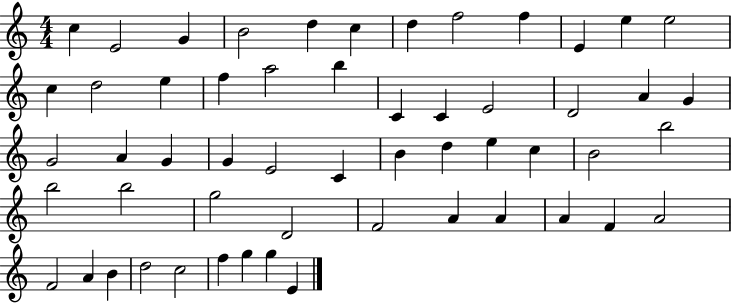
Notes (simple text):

C5/q E4/h G4/q B4/h D5/q C5/q D5/q F5/h F5/q E4/q E5/q E5/h C5/q D5/h E5/q F5/q A5/h B5/q C4/q C4/q E4/h D4/h A4/q G4/q G4/h A4/q G4/q G4/q E4/h C4/q B4/q D5/q E5/q C5/q B4/h B5/h B5/h B5/h G5/h D4/h F4/h A4/q A4/q A4/q F4/q A4/h F4/h A4/q B4/q D5/h C5/h F5/q G5/q G5/q E4/q